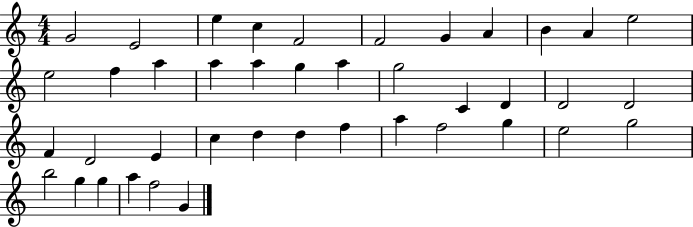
{
  \clef treble
  \numericTimeSignature
  \time 4/4
  \key c \major
  g'2 e'2 | e''4 c''4 f'2 | f'2 g'4 a'4 | b'4 a'4 e''2 | \break e''2 f''4 a''4 | a''4 a''4 g''4 a''4 | g''2 c'4 d'4 | d'2 d'2 | \break f'4 d'2 e'4 | c''4 d''4 d''4 f''4 | a''4 f''2 g''4 | e''2 g''2 | \break b''2 g''4 g''4 | a''4 f''2 g'4 | \bar "|."
}